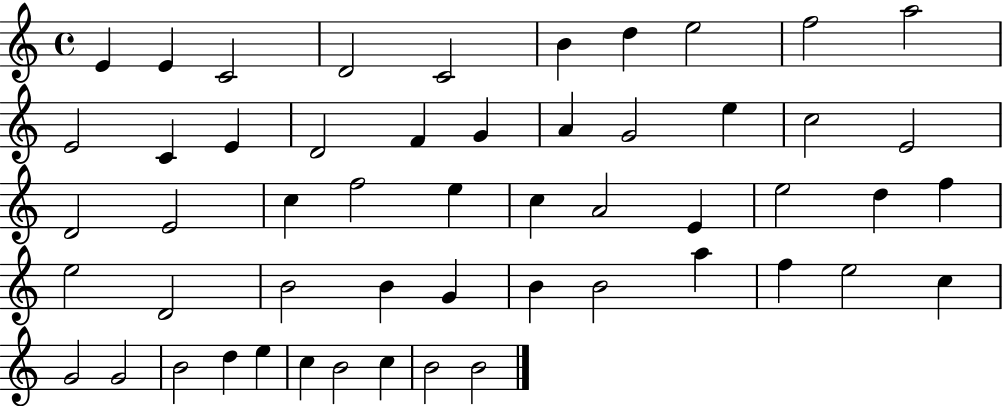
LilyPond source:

{
  \clef treble
  \time 4/4
  \defaultTimeSignature
  \key c \major
  e'4 e'4 c'2 | d'2 c'2 | b'4 d''4 e''2 | f''2 a''2 | \break e'2 c'4 e'4 | d'2 f'4 g'4 | a'4 g'2 e''4 | c''2 e'2 | \break d'2 e'2 | c''4 f''2 e''4 | c''4 a'2 e'4 | e''2 d''4 f''4 | \break e''2 d'2 | b'2 b'4 g'4 | b'4 b'2 a''4 | f''4 e''2 c''4 | \break g'2 g'2 | b'2 d''4 e''4 | c''4 b'2 c''4 | b'2 b'2 | \break \bar "|."
}